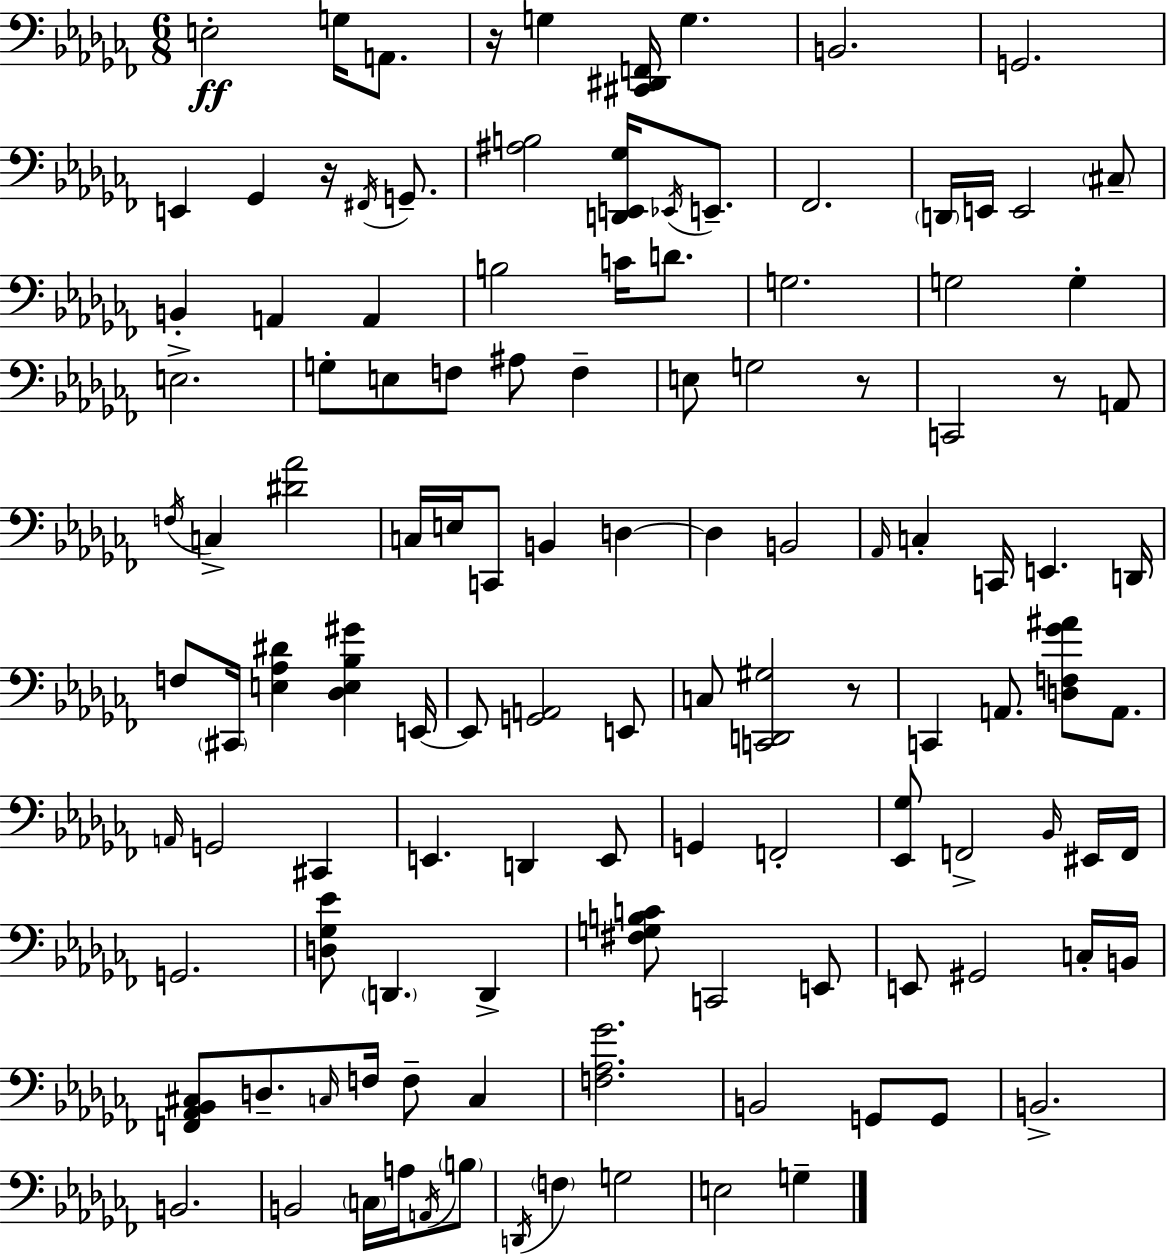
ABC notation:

X:1
T:
M:6/8
L:1/8
K:Abm clef=bass
!ff!.=E,4 =G,/2 =A,,3/2 | z/2 =G,2 [^C,,^D,,=F,,]/2 =G,3 | =B,,6 | =G,,6 |
=E,,2 G,,2 z/2 {/^F,,/2} !tenuto!=G,,3/2 | [^A,=B,]4 [=D,,=E,,G,]/2 {/_E,,/2} !tenuto!=E,,3/2 | F,,6 | =D,,/2 =E,,/2 =E,,4 !tenuto!^C, |
.=B,,2 =A,,2 =A,,2 | =B,4 =C/2 =D3/2 | =G,6 | =G,4 .=G,2 |
!accent!=E,6 | .=G, =E, =F, ^A, !tenuto!=F,2 | =E, =G,4 z | =C,,4 z =A,, |
{/=F,/2} !accent!=C,2 [^DA]4 | =C,/2 =E,/2 =C,, =B,,2 =D,2- | =D,2 =B,,4 | {A,,/2} .=C,2 =C,,/2 =E,,3 =D,,/2 |
=F, ^C,,/2 [=E,A,^D]2 [_D,=E,B,^G]2 =E,,/2- | =E,, [=G,,=A,,]4 =E,, | =C, [=C,,=D,,^G,]4 z | =C,,2 =A,,3/2 [=D,=F,G^A] =A,,3/2 |
{=A,,/2} =G,,4 ^C,,2 | =E,,3 =D,,2 =E,, | =G,,2 .=F,,4 | [E,,G,] !accent!=F,,4 {B,,/2} ^E,,/2 =F,,/2 |
=G,,6 | [=D,G,E] =D,,3 !accent!=D,,2 | [^F,=G,=B,=C] =C,,4 =E,, | =E,, ^G,,4 .=C,/2 =B,,/2 |
[=F,,A,,B,,^C,] !tenuto!=D,3/2 {=C,/2} =F,/2 !tenuto!=F, =C,2 | [=F,A,G]6 | =B,,4 =G,, =G,, | !accent!=B,,6 |
=B,,6 | =B,,4 =C,/2 =A,/2 {/=A,,/2} =B, | {/=D,,/2} =F,2 =G,4 | =E,4 !tenuto!=G,2 |]